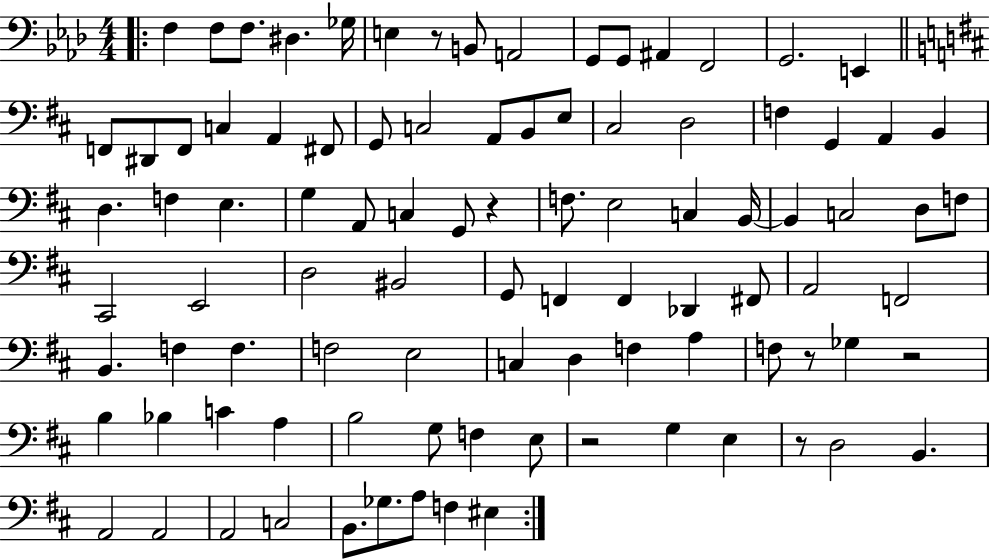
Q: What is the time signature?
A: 4/4